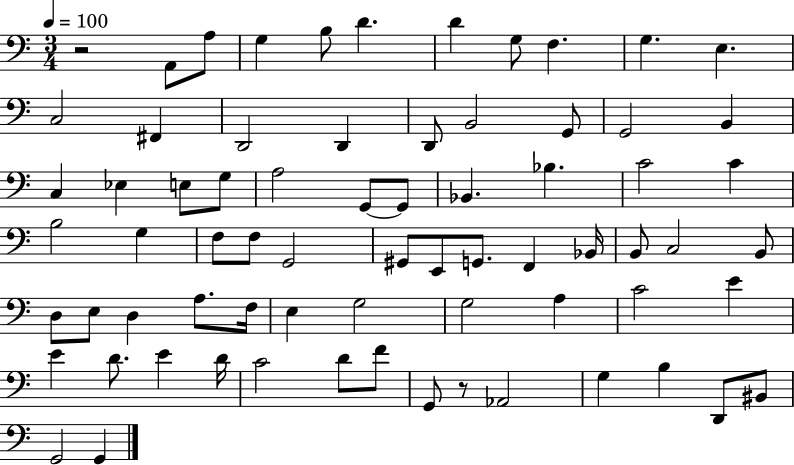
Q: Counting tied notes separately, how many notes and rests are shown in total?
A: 71